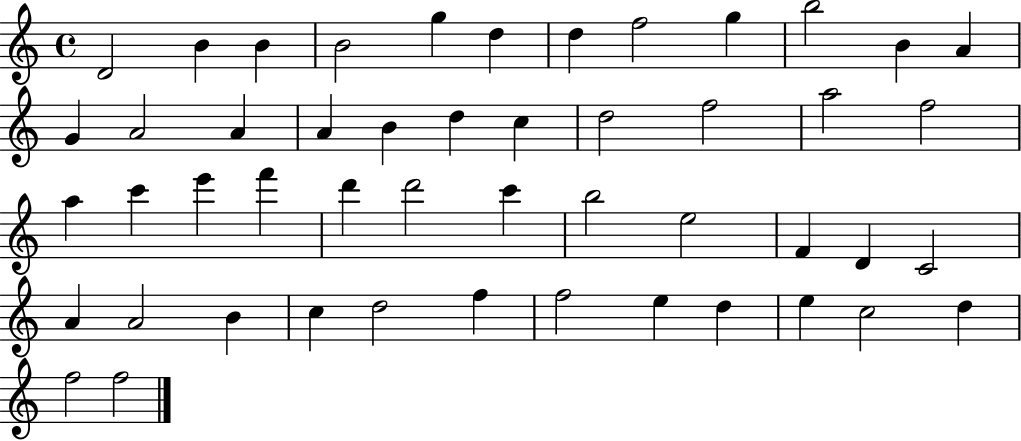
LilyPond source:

{
  \clef treble
  \time 4/4
  \defaultTimeSignature
  \key c \major
  d'2 b'4 b'4 | b'2 g''4 d''4 | d''4 f''2 g''4 | b''2 b'4 a'4 | \break g'4 a'2 a'4 | a'4 b'4 d''4 c''4 | d''2 f''2 | a''2 f''2 | \break a''4 c'''4 e'''4 f'''4 | d'''4 d'''2 c'''4 | b''2 e''2 | f'4 d'4 c'2 | \break a'4 a'2 b'4 | c''4 d''2 f''4 | f''2 e''4 d''4 | e''4 c''2 d''4 | \break f''2 f''2 | \bar "|."
}